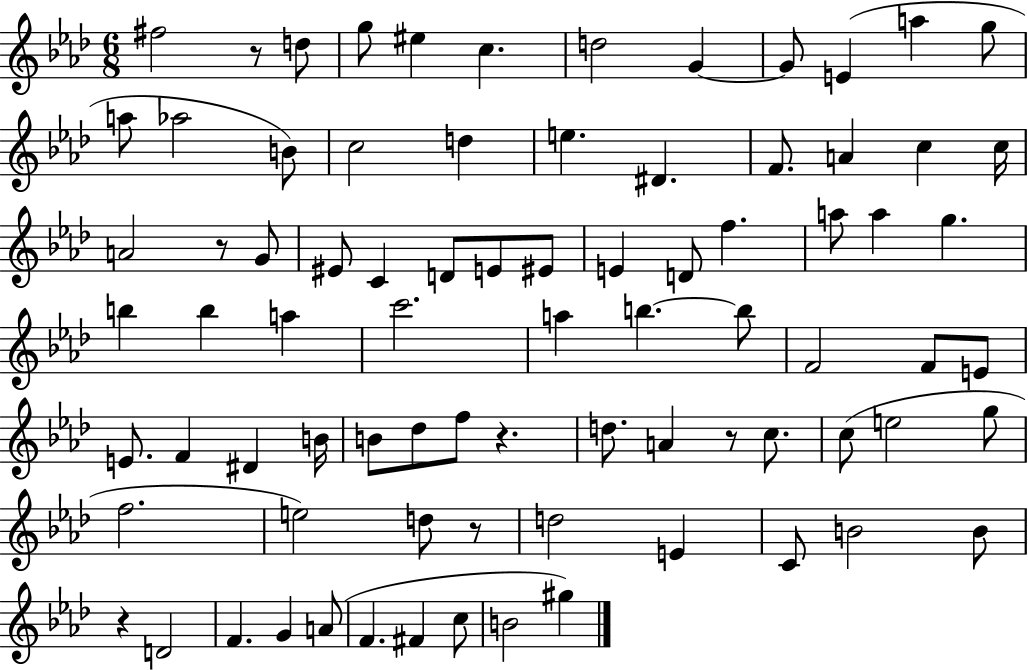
F#5/h R/e D5/e G5/e E#5/q C5/q. D5/h G4/q G4/e E4/q A5/q G5/e A5/e Ab5/h B4/e C5/h D5/q E5/q. D#4/q. F4/e. A4/q C5/q C5/s A4/h R/e G4/e E#4/e C4/q D4/e E4/e E#4/e E4/q D4/e F5/q. A5/e A5/q G5/q. B5/q B5/q A5/q C6/h. A5/q B5/q. B5/e F4/h F4/e E4/e E4/e. F4/q D#4/q B4/s B4/e Db5/e F5/e R/q. D5/e. A4/q R/e C5/e. C5/e E5/h G5/e F5/h. E5/h D5/e R/e D5/h E4/q C4/e B4/h B4/e R/q D4/h F4/q. G4/q A4/e F4/q. F#4/q C5/e B4/h G#5/q